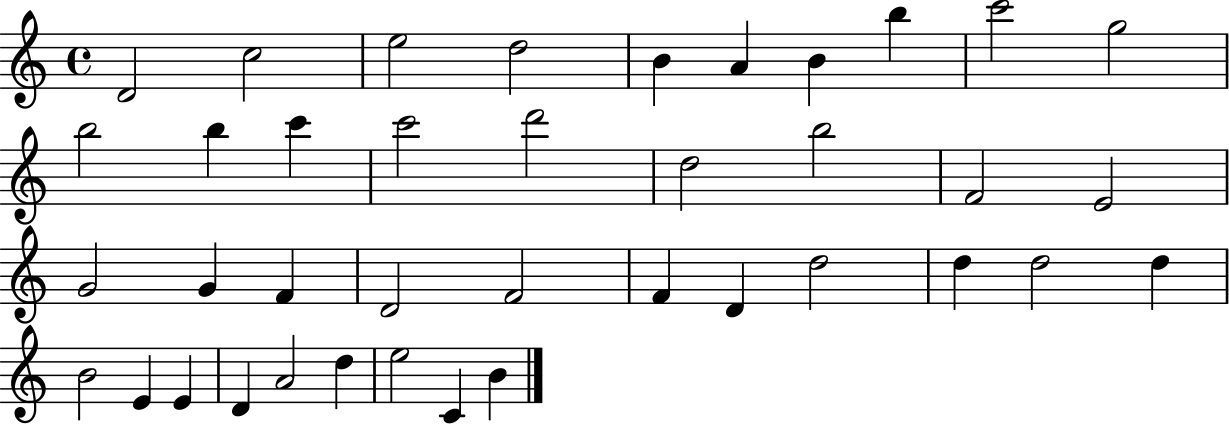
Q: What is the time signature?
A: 4/4